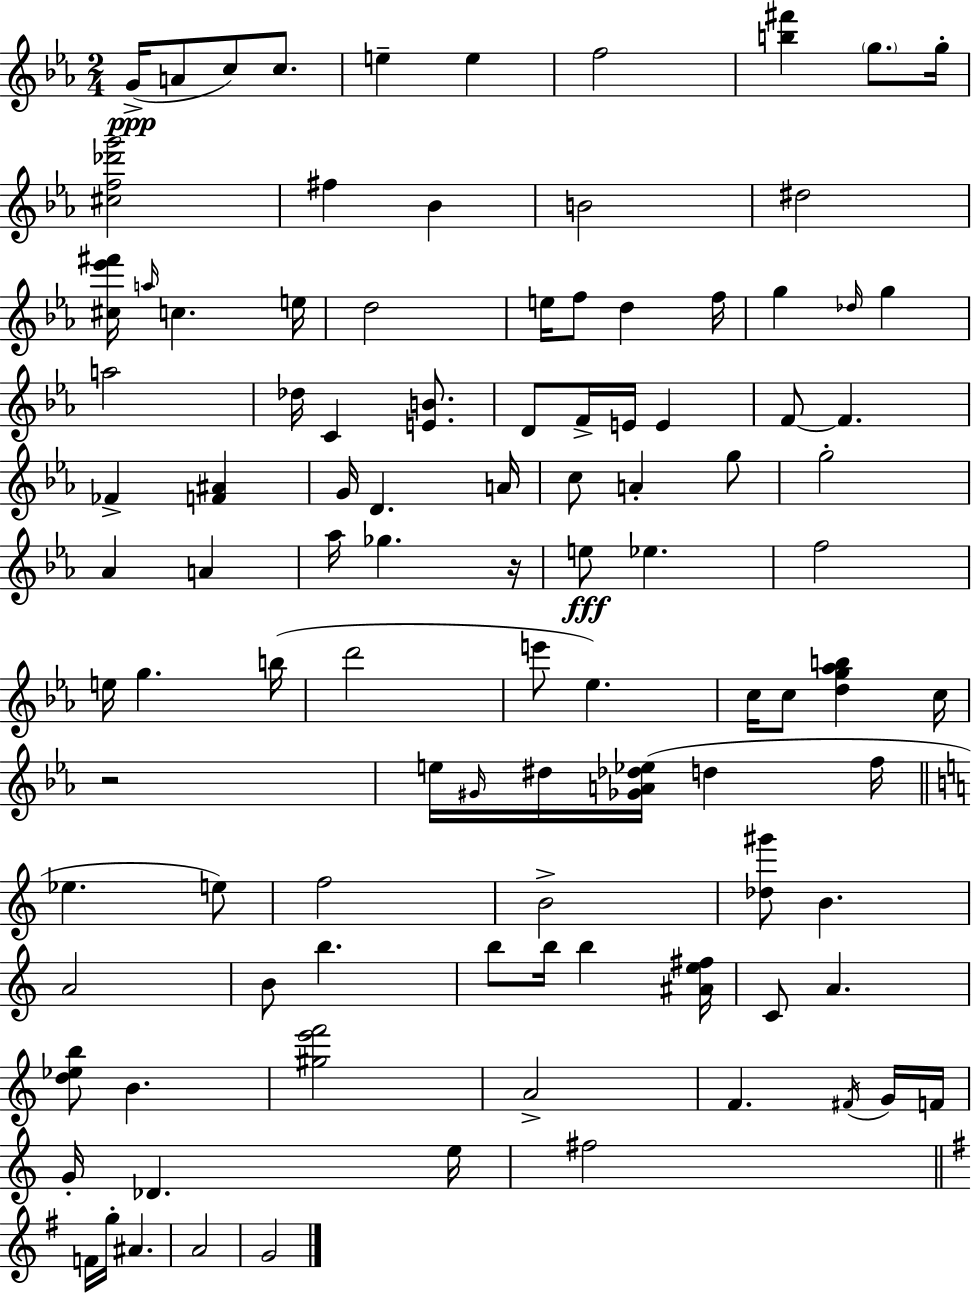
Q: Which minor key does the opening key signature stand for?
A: C minor